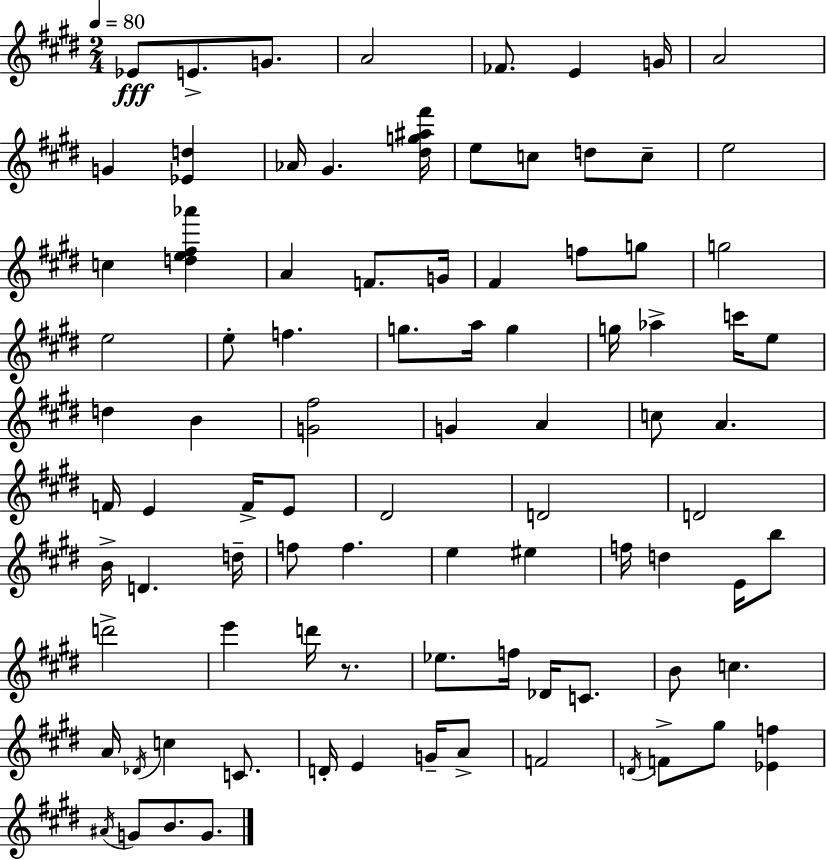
{
  \clef treble
  \numericTimeSignature
  \time 2/4
  \key e \major
  \tempo 4 = 80
  ees'8\fff e'8.-> g'8. | a'2 | fes'8. e'4 g'16 | a'2 | \break g'4 <ees' d''>4 | aes'16 gis'4. <dis'' g'' ais'' fis'''>16 | e''8 c''8 d''8 c''8-- | e''2 | \break c''4 <d'' e'' fis'' aes'''>4 | a'4 f'8. g'16 | fis'4 f''8 g''8 | g''2 | \break e''2 | e''8-. f''4. | g''8. a''16 g''4 | g''16 aes''4-> c'''16 e''8 | \break d''4 b'4 | <g' fis''>2 | g'4 a'4 | c''8 a'4. | \break f'16 e'4 f'16-> e'8 | dis'2 | d'2 | d'2 | \break b'16-> d'4. d''16-- | f''8 f''4. | e''4 eis''4 | f''16 d''4 e'16 b''8 | \break d'''2-> | e'''4 d'''16 r8. | ees''8. f''16 des'16 c'8. | b'8 c''4. | \break a'16 \acciaccatura { des'16 } c''4 c'8. | d'16-. e'4 g'16-- a'8-> | f'2 | \acciaccatura { d'16 } f'8-> gis''8 <ees' f''>4 | \break \acciaccatura { ais'16 } g'8 b'8. g'8. | \bar "|."
}